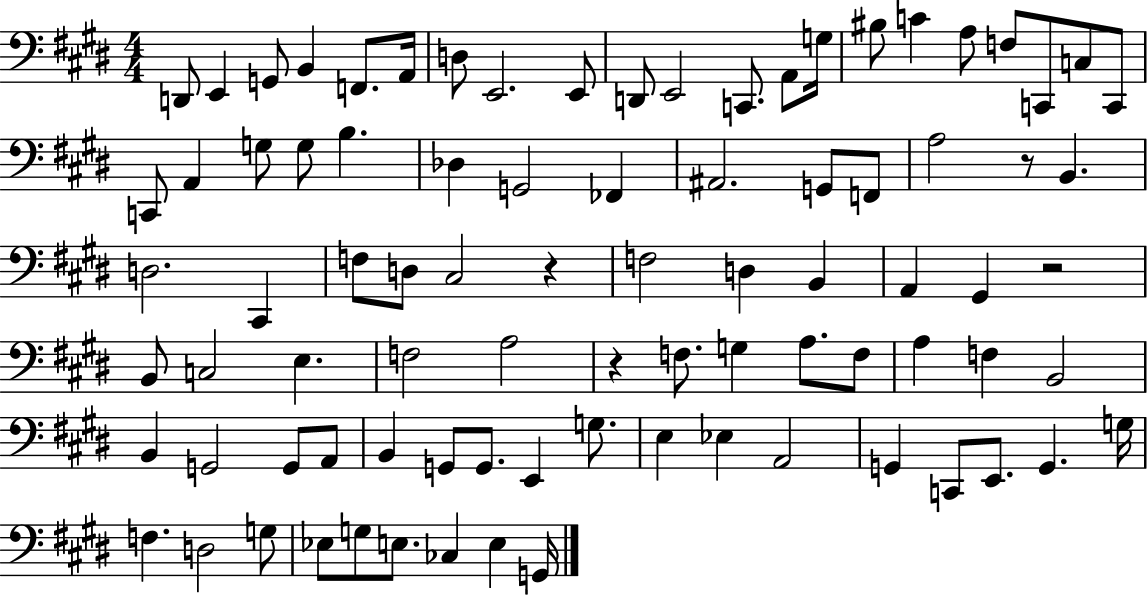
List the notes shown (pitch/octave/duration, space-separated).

D2/e E2/q G2/e B2/q F2/e. A2/s D3/e E2/h. E2/e D2/e E2/h C2/e. A2/e G3/s B#3/e C4/q A3/e F3/e C2/e C3/e C2/e C2/e A2/q G3/e G3/e B3/q. Db3/q G2/h Fb2/q A#2/h. G2/e F2/e A3/h R/e B2/q. D3/h. C#2/q F3/e D3/e C#3/h R/q F3/h D3/q B2/q A2/q G#2/q R/h B2/e C3/h E3/q. F3/h A3/h R/q F3/e. G3/q A3/e. F3/e A3/q F3/q B2/h B2/q G2/h G2/e A2/e B2/q G2/e G2/e. E2/q G3/e. E3/q Eb3/q A2/h G2/q C2/e E2/e. G2/q. G3/s F3/q. D3/h G3/e Eb3/e G3/e E3/e. Cb3/q E3/q G2/s